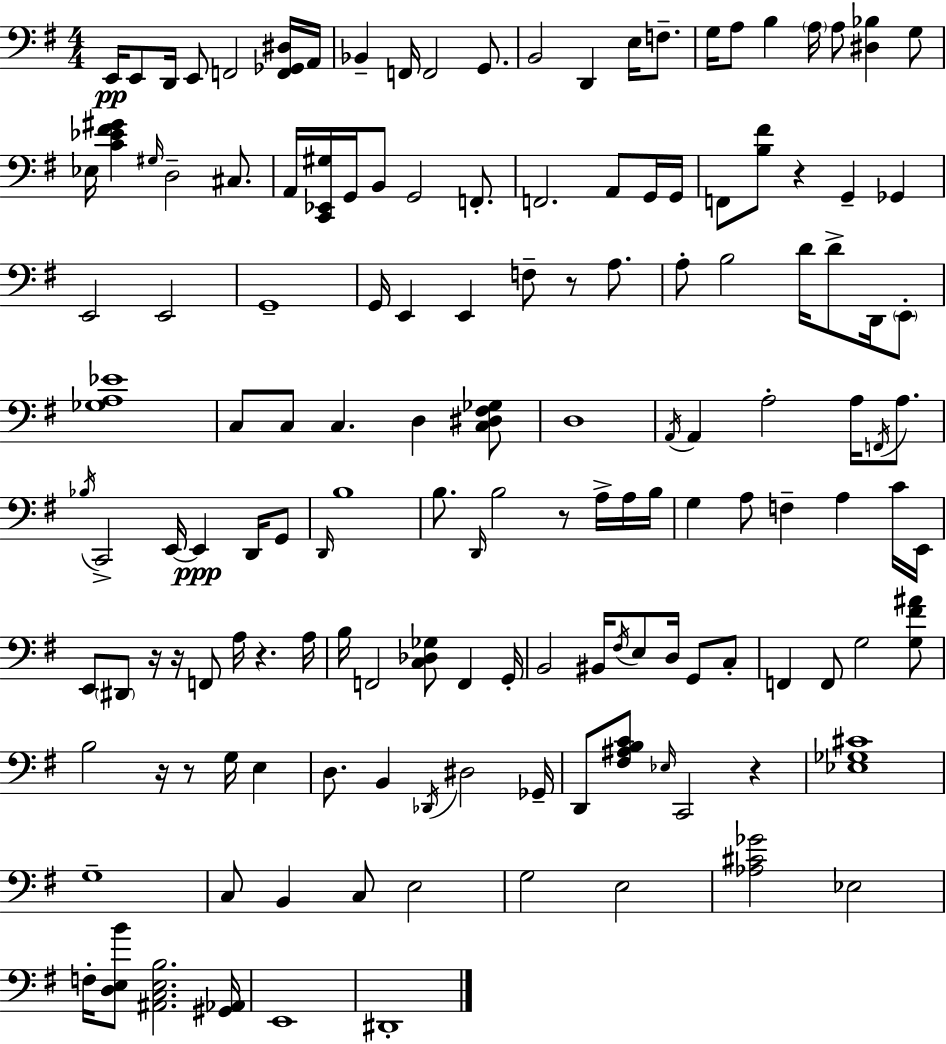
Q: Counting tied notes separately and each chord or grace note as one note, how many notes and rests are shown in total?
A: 146